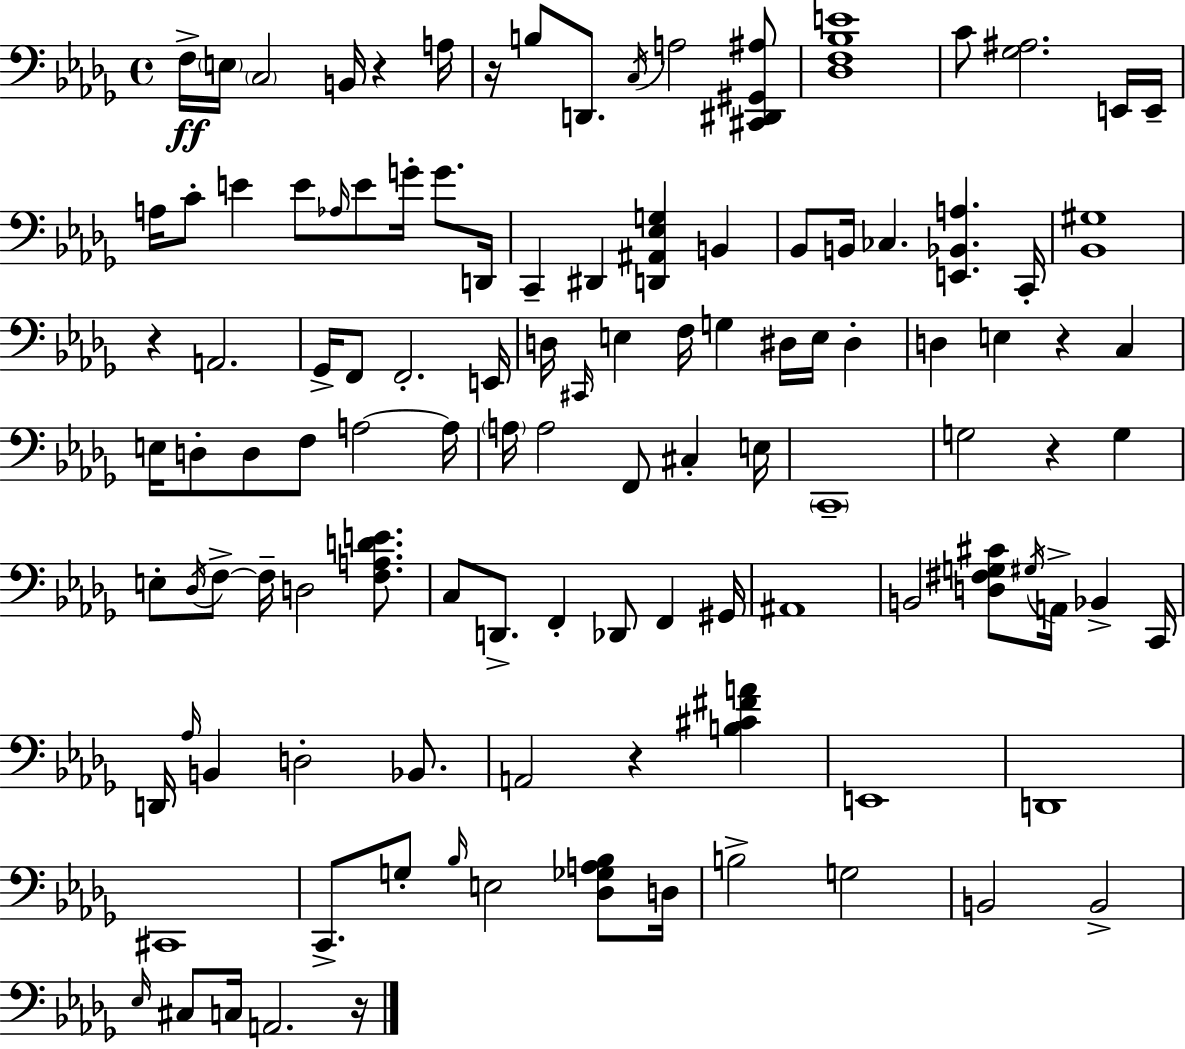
F3/s E3/s C3/h B2/s R/q A3/s R/s B3/e D2/e. {C3/s} A3/h [C#2,D#2,G#2,A#3]/e [Db3,F3,Bb3,E4]/w C4/e [Gb3,A#3]/h. E2/s E2/s A3/s C4/e E4/q E4/e {Ab3/s} E4/e G4/s G4/e. D2/s C2/q D#2/q [D2,A#2,Eb3,G3]/q B2/q Bb2/e B2/s Cb3/q. [E2,Bb2,A3]/q. C2/s [Bb2,G#3]/w R/q A2/h. Gb2/s F2/e F2/h. E2/s D3/s {C#2/s} E3/q F3/s G3/q D#3/s E3/s D#3/q D3/q E3/q R/q C3/q E3/s D3/e D3/e F3/e A3/h A3/s A3/s A3/h F2/e C#3/q E3/s C2/w G3/h R/q G3/q E3/e {Db3/s} F3/e F3/s D3/h [F3,A3,D4,E4]/e. C3/e D2/e. F2/q Db2/e F2/q G#2/s A#2/w B2/h [D3,F#3,G3,C#4]/e {G#3/s} A2/s Bb2/q C2/s D2/s {Ab3/s} B2/q D3/h Bb2/e. A2/h R/q [B3,C#4,F#4,A4]/q E2/w D2/w C#2/w C2/e. G3/e {Bb3/s} E3/h [Db3,Gb3,A3,Bb3]/e D3/s B3/h G3/h B2/h B2/h {Eb3/s} C#3/e C3/s A2/h. R/s